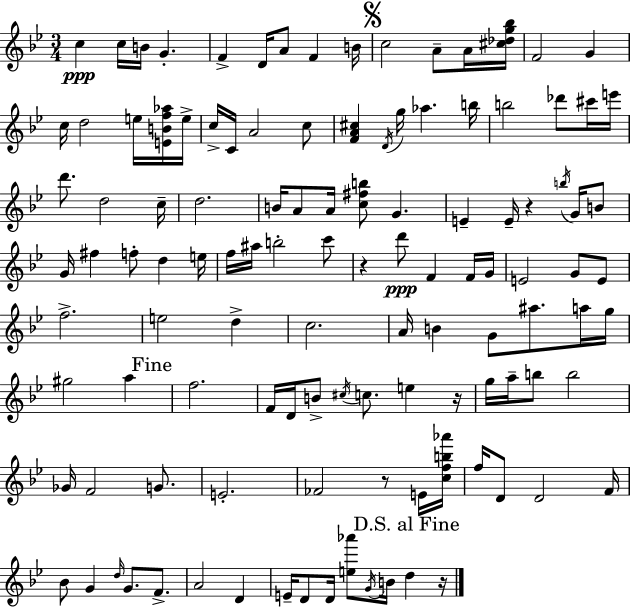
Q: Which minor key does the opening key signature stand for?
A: G minor